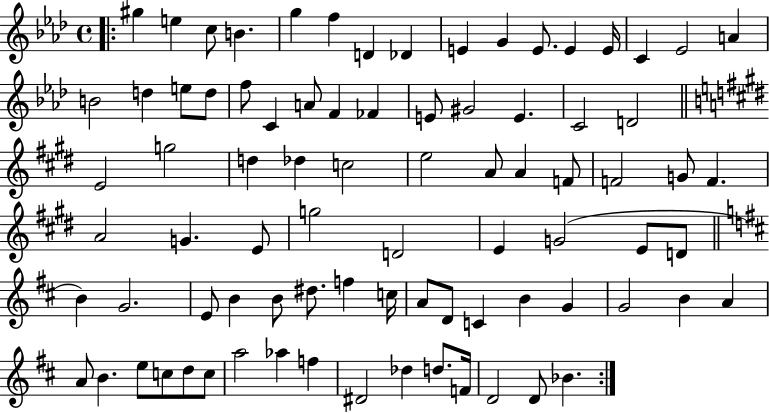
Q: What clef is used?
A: treble